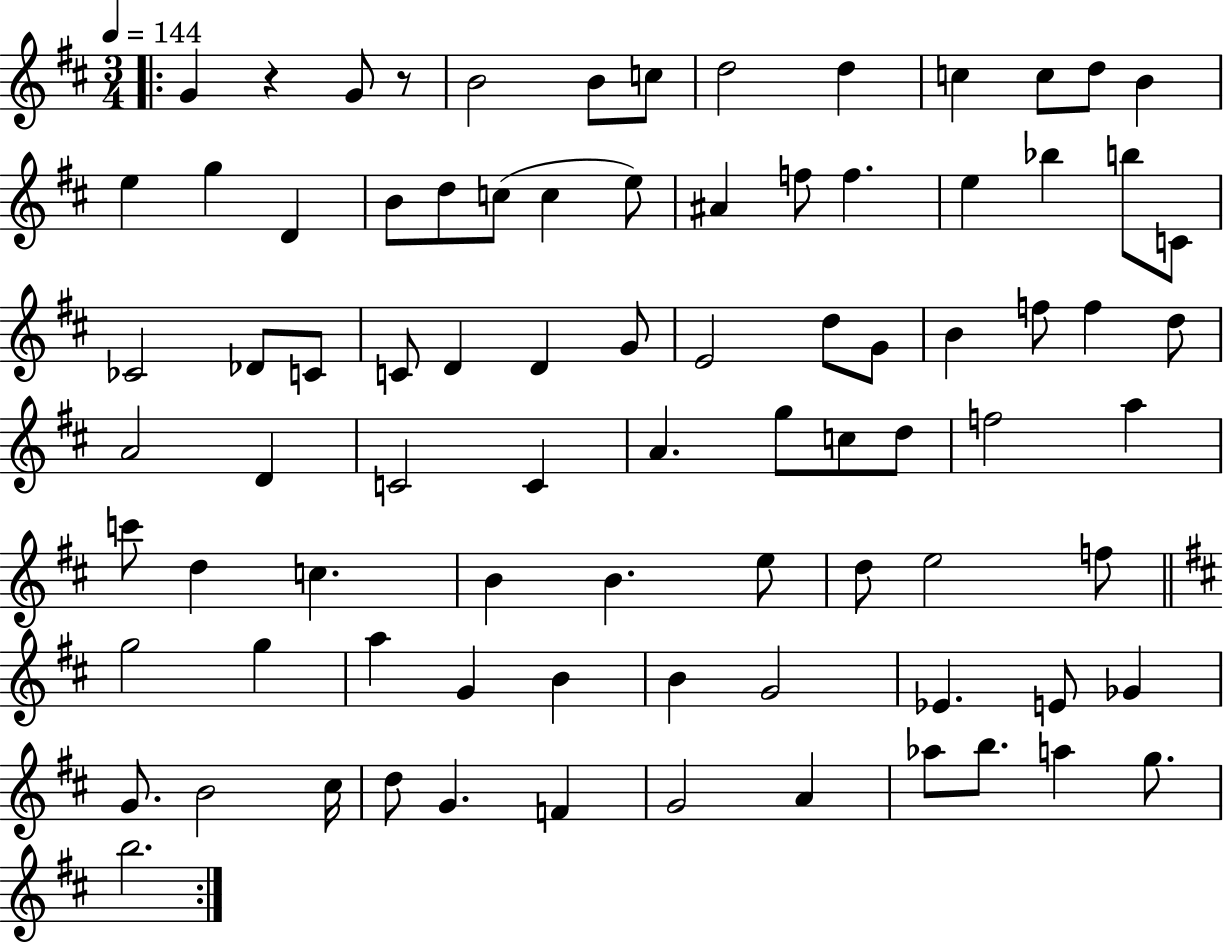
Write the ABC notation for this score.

X:1
T:
M:3/4
L:1/8
Q:1/4=144
K:D
|: G2 z2 G z | B4 B =c | d4 d2 | =c2 =c d B2 |
e2 g2 D2 | B d (=c =c2 e) | ^A2 =f =f3 | e2 _b2 =b =C |
_C4 _D =C | =C D2 D2 G | E4 d G | B2 =f =f2 d |
A4 D2 | =C4 =C2 | A3 g =c d | =f4 a2 |
=c' d2 =c3 | B2 B3 e | d e4 =f ||
K:D
g4 g2 | a2 G2 B2 | B2 G4 | _E3 =E _G2 |
G3/2 B4 c/2 | d G3 =F2 | G4 A2 | _a b3/2 =a2 g3/2 |
b6 :|